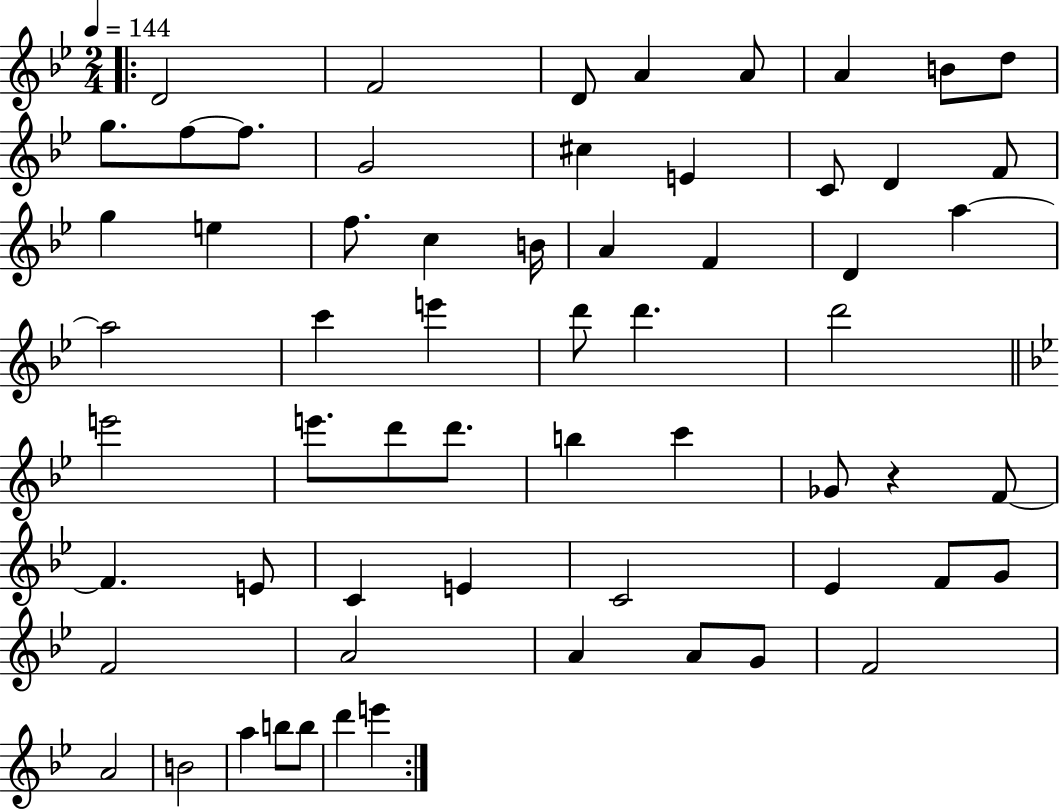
{
  \clef treble
  \numericTimeSignature
  \time 2/4
  \key bes \major
  \tempo 4 = 144
  \repeat volta 2 { \bar ".|:" d'2 | f'2 | d'8 a'4 a'8 | a'4 b'8 d''8 | \break g''8. f''8~ f''8. | g'2 | cis''4 e'4 | c'8 d'4 f'8 | \break g''4 e''4 | f''8. c''4 b'16 | a'4 f'4 | d'4 a''4~ | \break a''2 | c'''4 e'''4 | d'''8 d'''4. | d'''2 | \break \bar "||" \break \key g \minor e'''2 | e'''8. d'''8 d'''8. | b''4 c'''4 | ges'8 r4 f'8~ | \break f'4. e'8 | c'4 e'4 | c'2 | ees'4 f'8 g'8 | \break f'2 | a'2 | a'4 a'8 g'8 | f'2 | \break a'2 | b'2 | a''4 b''8 b''8 | d'''4 e'''4 | \break }
}